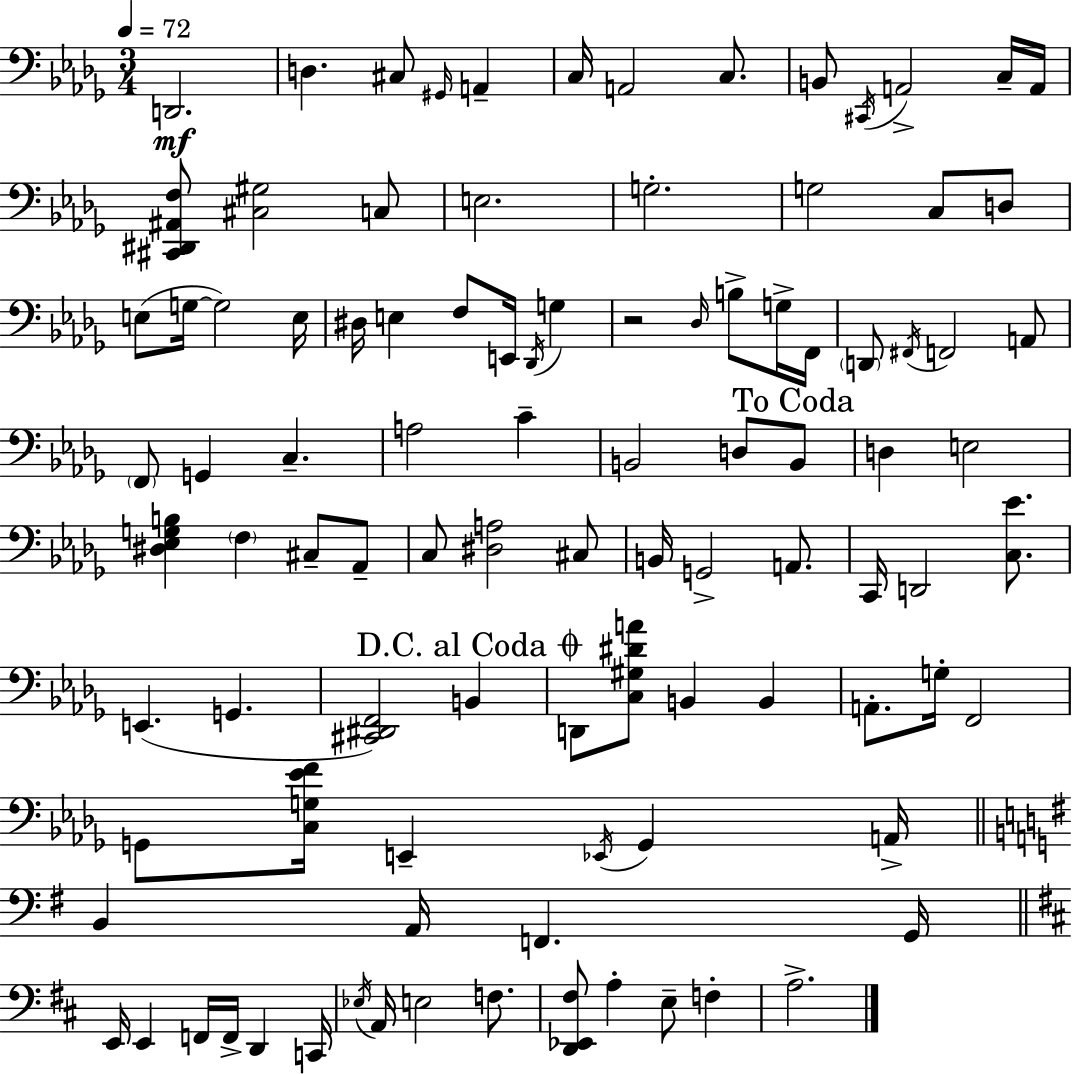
D2/h. D3/q. C#3/e {G#2/s} A2/q C3/s A2/h C3/e. B2/e {C#2/s} A2/h C3/s A2/s [C#2,D#2,A#2,F3]/e [C#3,G#3]/h C3/e E3/h. G3/h. G3/h C3/e D3/e E3/e G3/s G3/h E3/s D#3/s E3/q F3/e E2/s {Db2/s} G3/q R/h {Db3/s} B3/e G3/s F2/s D2/e {F#2/s} F2/h A2/e F2/e G2/q C3/q. A3/h C4/q B2/h D3/e B2/e D3/q E3/h [D#3,Eb3,G3,B3]/q F3/q C#3/e Ab2/e C3/e [D#3,A3]/h C#3/e B2/s G2/h A2/e. C2/s D2/h [C3,Eb4]/e. E2/q. G2/q. [C#2,D#2,F2]/h B2/q D2/e [C3,G#3,D#4,A4]/e B2/q B2/q A2/e. G3/s F2/h G2/e [C3,G3,Eb4,F4]/s E2/q {Eb2/s} G2/q A2/s B2/q A2/s F2/q. G2/s E2/s E2/q F2/s F2/s D2/q C2/s {Eb3/s} A2/s E3/h F3/e. [D2,Eb2,F#3]/e A3/q E3/e F3/q A3/h.